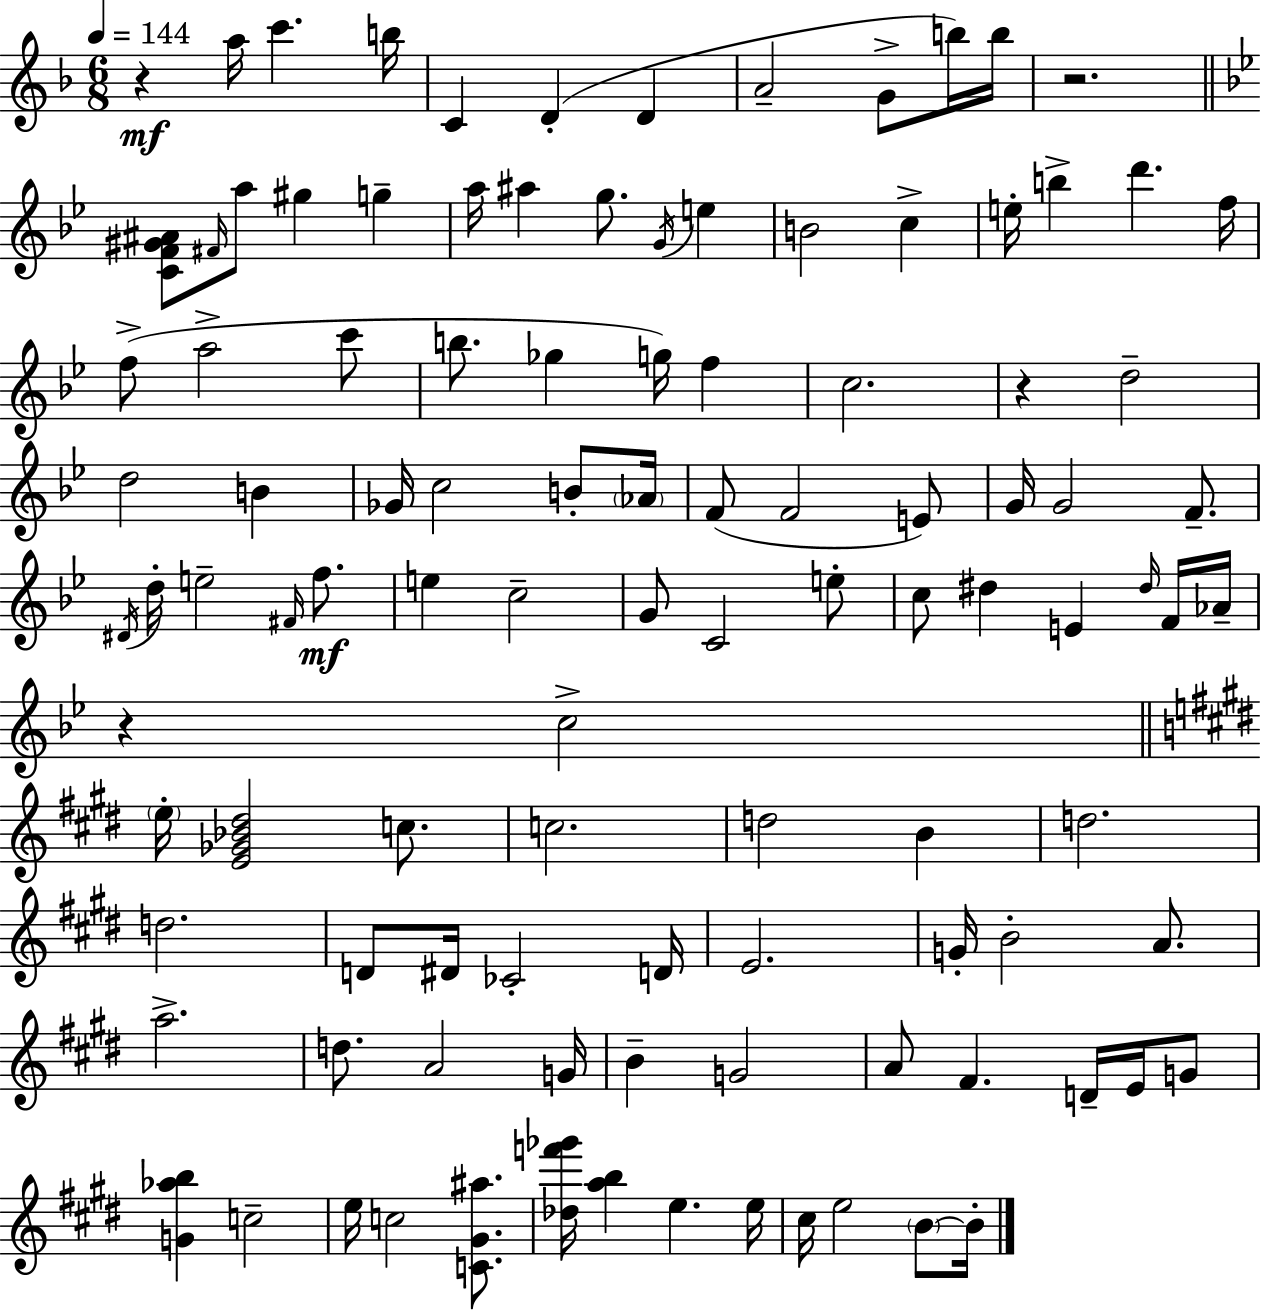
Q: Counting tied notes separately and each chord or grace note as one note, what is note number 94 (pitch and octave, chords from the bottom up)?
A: E5